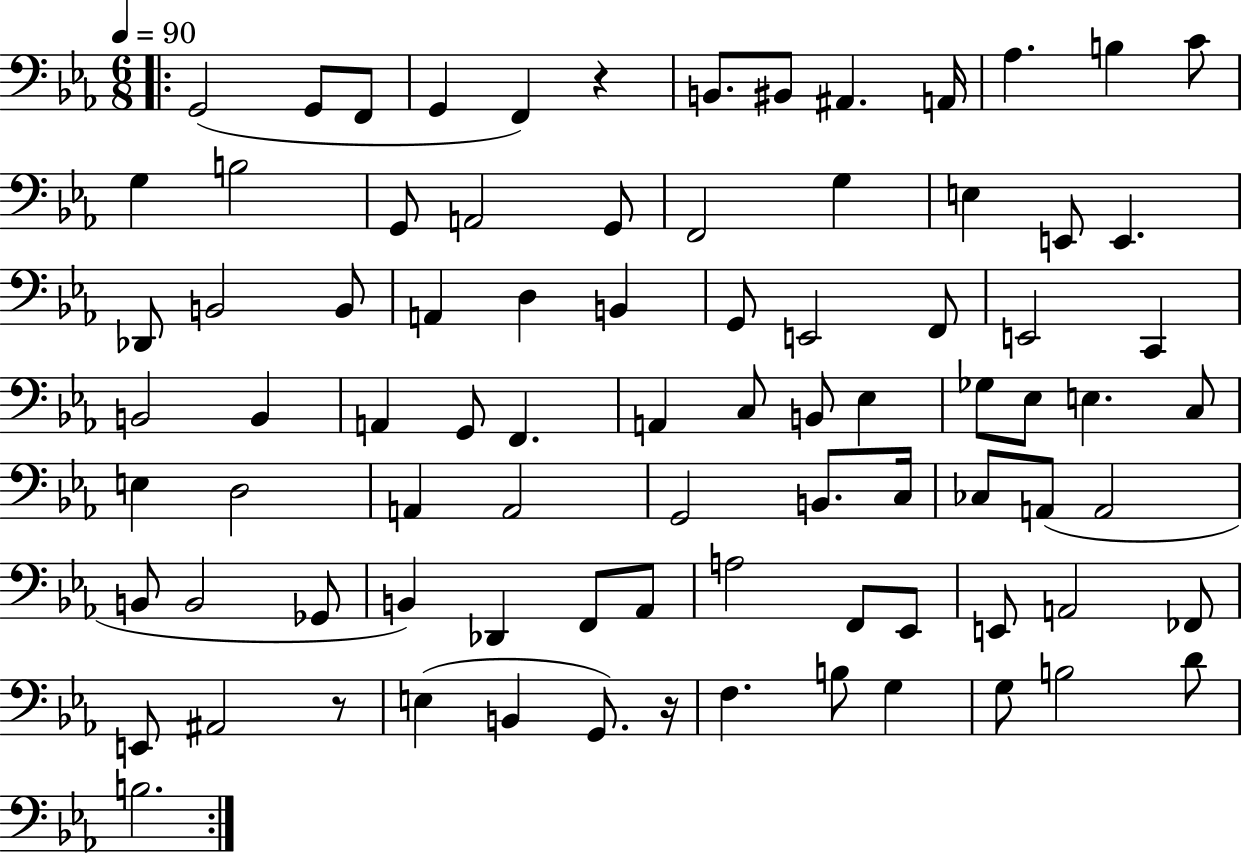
G2/h G2/e F2/e G2/q F2/q R/q B2/e. B#2/e A#2/q. A2/s Ab3/q. B3/q C4/e G3/q B3/h G2/e A2/h G2/e F2/h G3/q E3/q E2/e E2/q. Db2/e B2/h B2/e A2/q D3/q B2/q G2/e E2/h F2/e E2/h C2/q B2/h B2/q A2/q G2/e F2/q. A2/q C3/e B2/e Eb3/q Gb3/e Eb3/e E3/q. C3/e E3/q D3/h A2/q A2/h G2/h B2/e. C3/s Cb3/e A2/e A2/h B2/e B2/h Gb2/e B2/q Db2/q F2/e Ab2/e A3/h F2/e Eb2/e E2/e A2/h Fb2/e E2/e A#2/h R/e E3/q B2/q G2/e. R/s F3/q. B3/e G3/q G3/e B3/h D4/e B3/h.